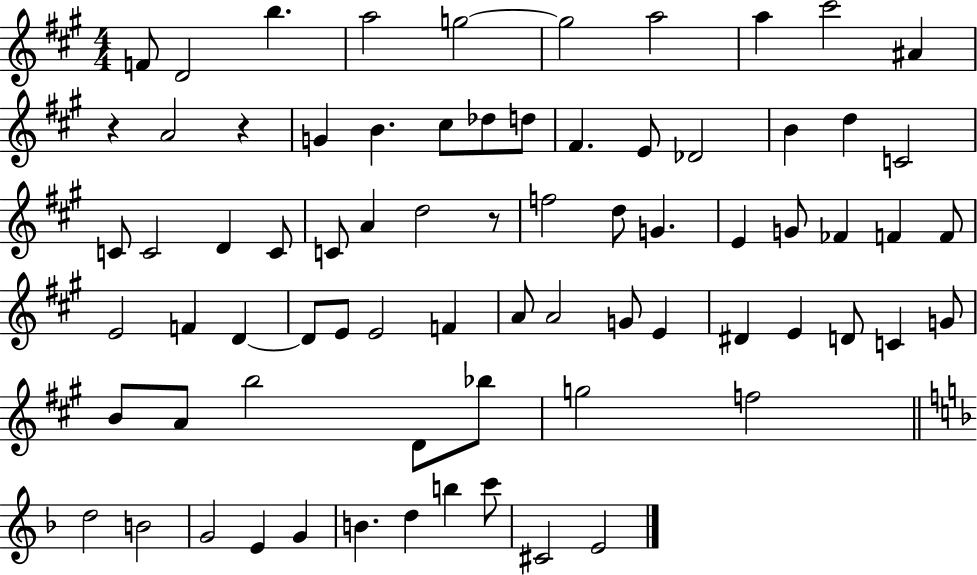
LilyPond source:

{
  \clef treble
  \numericTimeSignature
  \time 4/4
  \key a \major
  f'8 d'2 b''4. | a''2 g''2~ | g''2 a''2 | a''4 cis'''2 ais'4 | \break r4 a'2 r4 | g'4 b'4. cis''8 des''8 d''8 | fis'4. e'8 des'2 | b'4 d''4 c'2 | \break c'8 c'2 d'4 c'8 | c'8 a'4 d''2 r8 | f''2 d''8 g'4. | e'4 g'8 fes'4 f'4 f'8 | \break e'2 f'4 d'4~ | d'8 e'8 e'2 f'4 | a'8 a'2 g'8 e'4 | dis'4 e'4 d'8 c'4 g'8 | \break b'8 a'8 b''2 d'8 bes''8 | g''2 f''2 | \bar "||" \break \key f \major d''2 b'2 | g'2 e'4 g'4 | b'4. d''4 b''4 c'''8 | cis'2 e'2 | \break \bar "|."
}